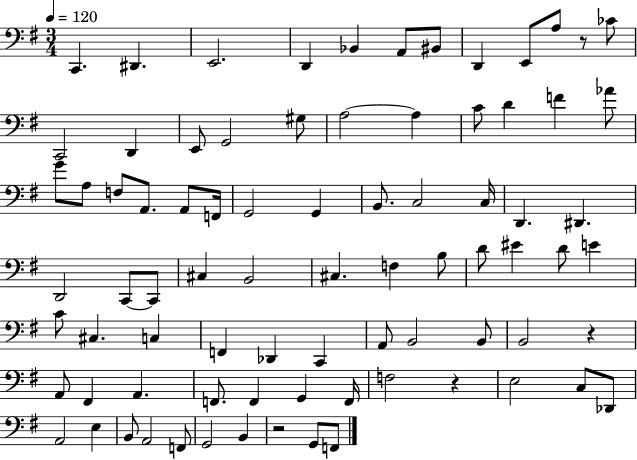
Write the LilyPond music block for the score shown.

{
  \clef bass
  \numericTimeSignature
  \time 3/4
  \key g \major
  \tempo 4 = 120
  c,4. dis,4. | e,2. | d,4 bes,4 a,8 bis,8 | d,4 e,8 a8 r8 ces'8 | \break c,2 d,4 | e,8 g,2 gis8 | a2~ a4 | c'8 d'4 f'4 aes'8 | \break g'8 a8 f8 a,8. a,8 f,16 | g,2 g,4 | b,8. c2 c16 | d,4. dis,4. | \break d,2 c,8~ c,8 | cis4 b,2 | cis4. f4 b8 | d'8 eis'4 d'8 e'4 | \break c'8 cis4. c4 | f,4 des,4 c,4 | a,8 b,2 b,8 | b,2 r4 | \break a,8 fis,4 a,4. | f,8. f,4 g,4 f,16 | f2 r4 | e2 c8 des,8 | \break a,2 e4 | b,8 a,2 f,8 | g,2 b,4 | r2 g,8 f,8 | \break \bar "|."
}